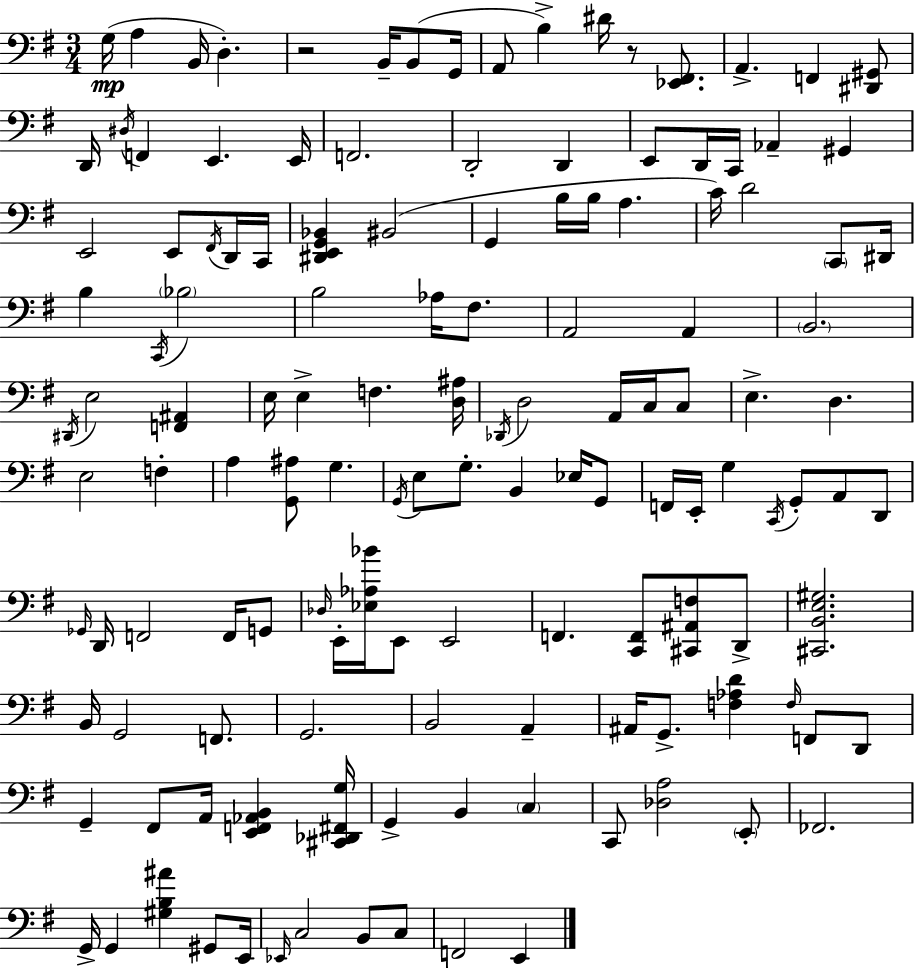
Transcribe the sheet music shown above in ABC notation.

X:1
T:
M:3/4
L:1/8
K:G clef=bass
(!mp!G,/2 A,2 B,,/2 .D,3) | z4 !tenuto!B,,/2 (B,, G,,/2 | A,, !accent!B,2) ^D/2 z [_E,,F,,]3/2 | !accent!A,,3 =F,,2 [^D,,^G,,] |
D,,/2 {/^D,/2} =F,,2 E,,3 E,,/2 | =F,,6 | .D,,4 D,,2 | E,, D,,/2 C,,/2 !tenuto!_A,,2 ^G,,2 |
E,,4 E,, {/F,,/2} D,,/2 C,,/2 | [^D,,E,,G,,_B,,]2 (^B,,4 | G,,2 B,/2 B,/2 A,3 | C/2) D4 C,, ^D,,/2 |
B,2 {/C,,/2} _B,4 | B,4 _A,/2 F,3/2 | A,,4 A,,2 | B,,6 |
{/^D,,/2} E,4 [=F,,^A,,]2 | E,/2 !accent!E,2 =F,3 [D,^A,]/2 | {/_D,,/2} =D,4 A,,/2 C,/2 C, | !accent!E,3 D,3 |
E,4 .=F,2 | A,2 [G,,^A,] G,3 | {/G,,/2} E, .G,3/2 B,,2 _E,/2 G,, | =F,,/2 .E,,/2 G,2 {/C,,/2} .G,, A,, D,, |
{_G,,/2} D,,/2 =F,,4 =F,,/2 =G,, | {_D,/2} .E,,/2 [_E,_A,_B]/2 =E,, =E,,4 | =F,,3 [C,,=F,,] [^C,,^A,,=F,] !accent!D,, | [^C,,B,,E,^G,]6 |
B,,/2 G,,4 =F,,3/2 | G,,6 | B,,4 !tenuto!A,,2 | ^A,,/2 !accent!G,,3/2 [=F,_A,D]2 {=F,/2} =F,, D,, |
!tenuto!G,,2 F,, A,,/2 [E,,=F,,_A,,B,,]2 [^C,,_D,,^F,,G,]/2 | !accent!G,,2 B,,2 C,2 | C,, [_D,A,]4 .E,, | _F,,6 |
!accent!G,,/2 G,,2 [^G,B,^A]2 ^G,, E,,/2 | {_E,,/2} C,4 B,, C, | =F,,4 E,,2 |]